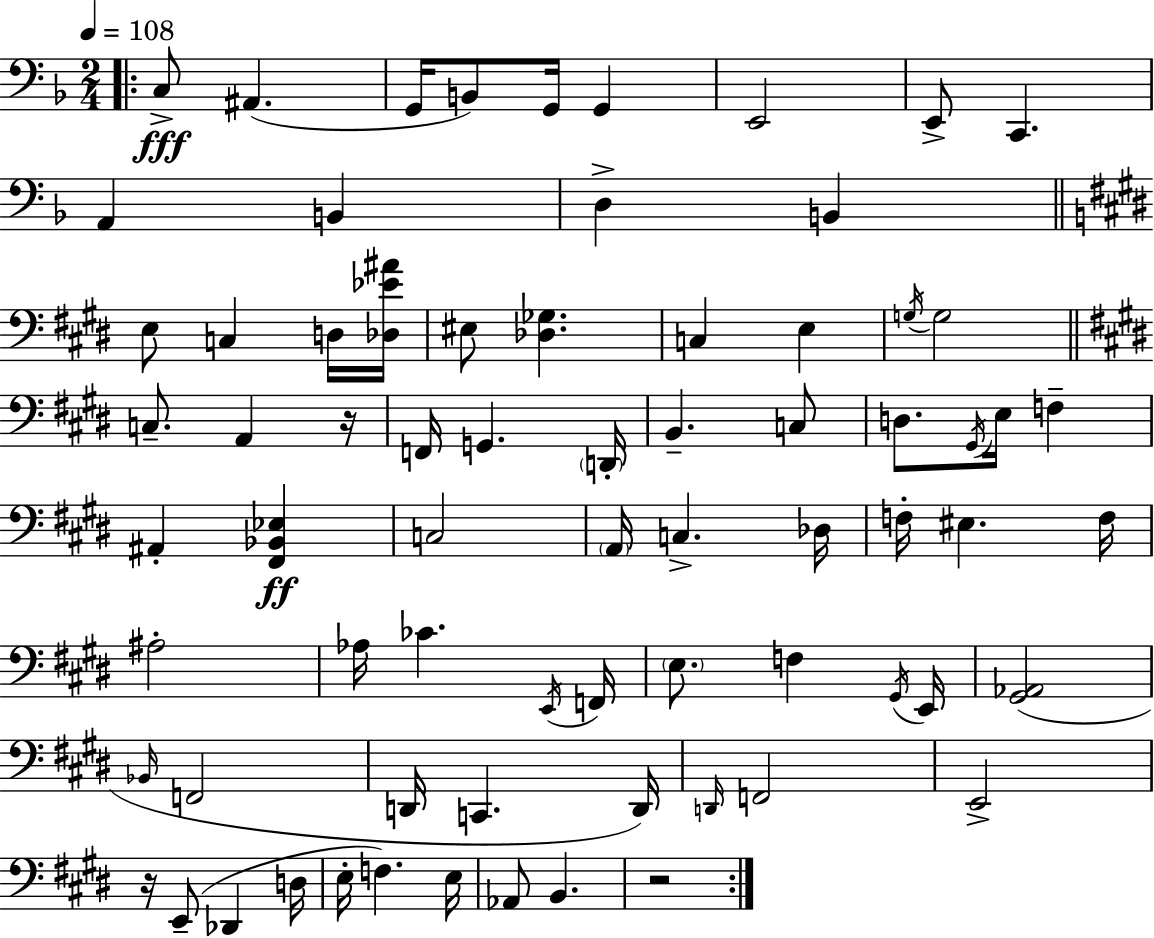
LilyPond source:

{
  \clef bass
  \numericTimeSignature
  \time 2/4
  \key d \minor
  \tempo 4 = 108
  \repeat volta 2 { \bar ".|:" c8->\fff ais,4.( | g,16 b,8) g,16 g,4 | e,2 | e,8-> c,4. | \break a,4 b,4 | d4-> b,4 | \bar "||" \break \key e \major e8 c4 d16 <des ees' ais'>16 | eis8 <des ges>4. | c4 e4 | \acciaccatura { g16 } g2 | \break \bar "||" \break \key e \major c8.-- a,4 r16 | f,16 g,4. \parenthesize d,16-. | b,4.-- c8 | d8. \acciaccatura { gis,16 } e16 f4-- | \break ais,4-. <fis, bes, ees>4\ff | c2 | \parenthesize a,16 c4.-> des16 | f16-. eis4. f16 | \break ais2-. | aes16 ces'4. \acciaccatura { e,16 } f,16 | \parenthesize e8. f4 \acciaccatura { gis,16 } e,16 | <gis, aes,>2( | \break \grace { bes,16 } f,2 | d,16 c,4. d,16) | \grace { d,16 } f,2 | e,2-> | \break r16 e,8--( des,4 d16 | e16-. f4.) e16 | aes,8 b,4. | r2 | \break }
}